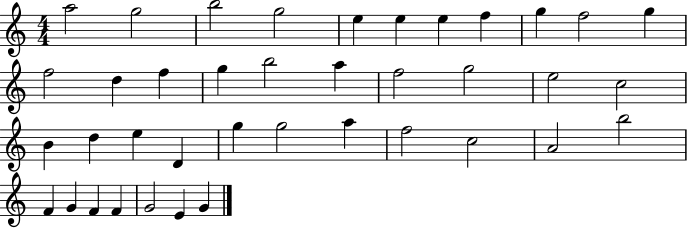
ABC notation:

X:1
T:
M:4/4
L:1/8
K:C
a4 g4 | b4 g4 | e2 e2 e2 f2 | g2 f4 g2 |
f4 d2 f2 | g2 b4 a2 | f4 g4 | e4 c4 |
B2 d2 e2 D2 | g2 g4 a2 | f4 c4 | A4 b4 |
F2 G2 F2 F2 | G4 E2 G2 |]